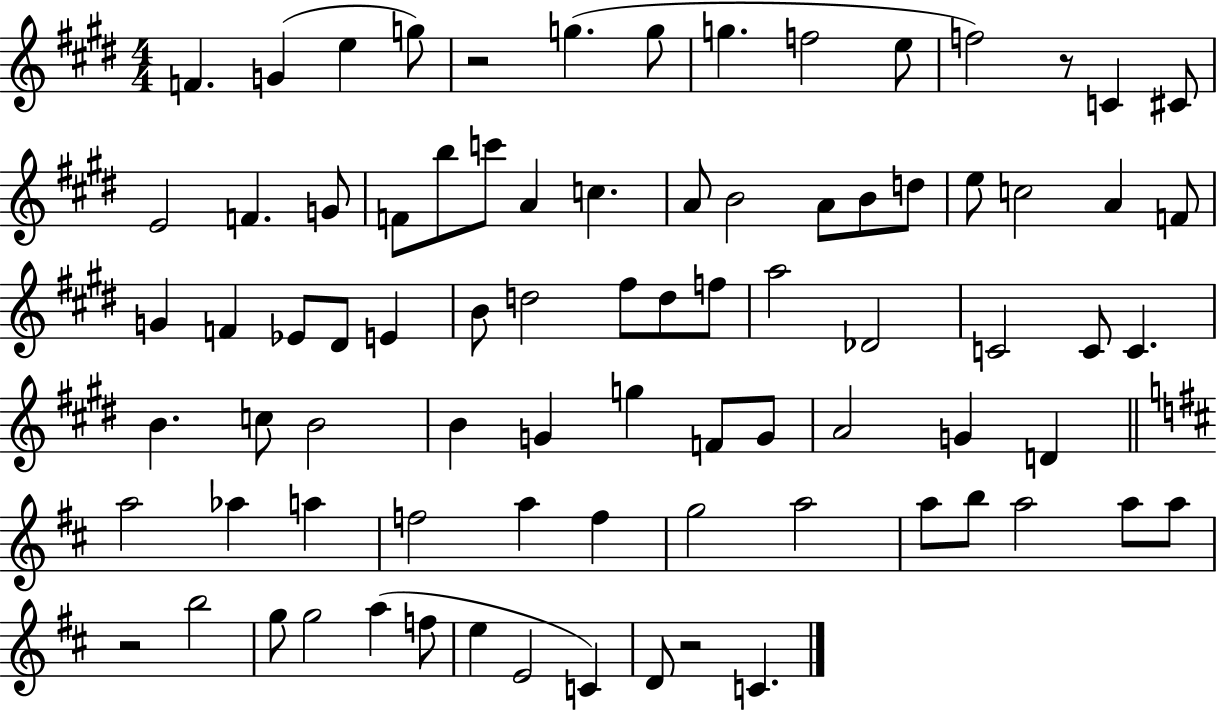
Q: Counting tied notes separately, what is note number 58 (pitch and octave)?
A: A5